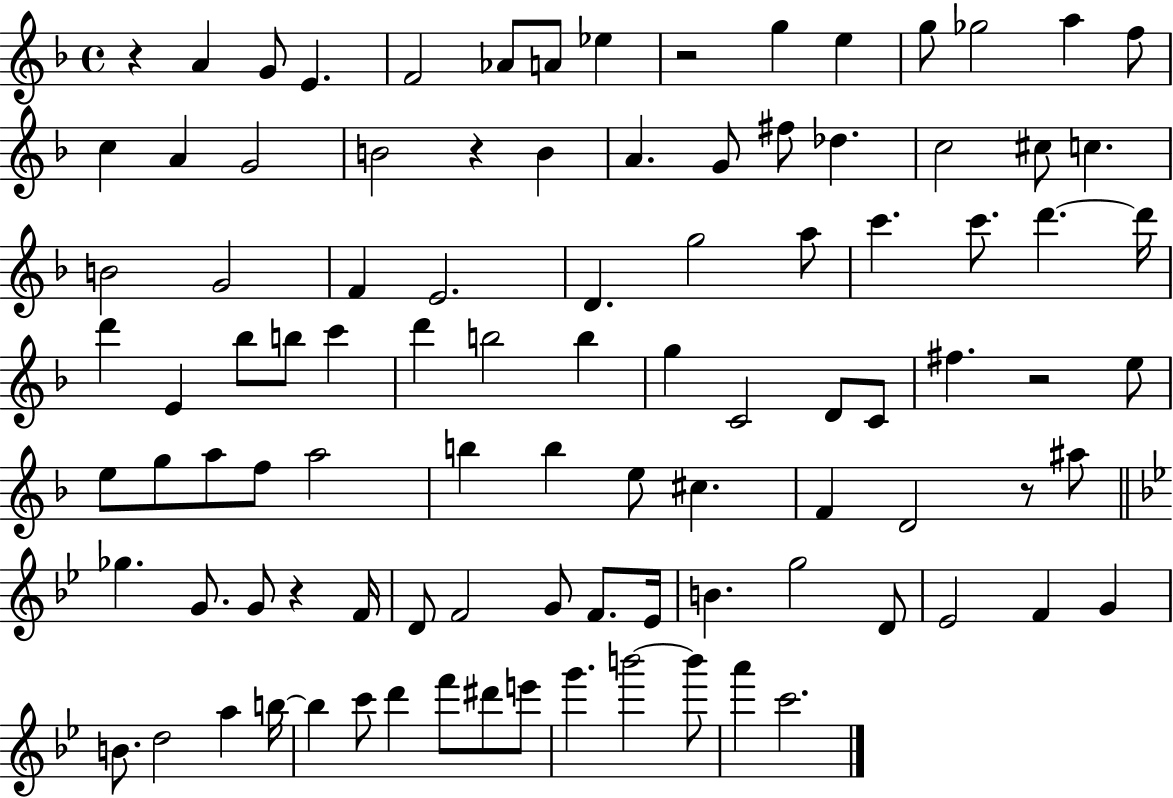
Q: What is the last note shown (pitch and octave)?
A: C6